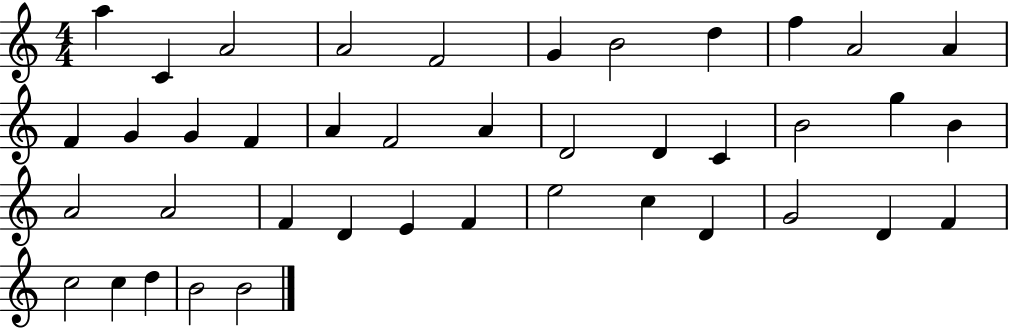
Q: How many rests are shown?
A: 0